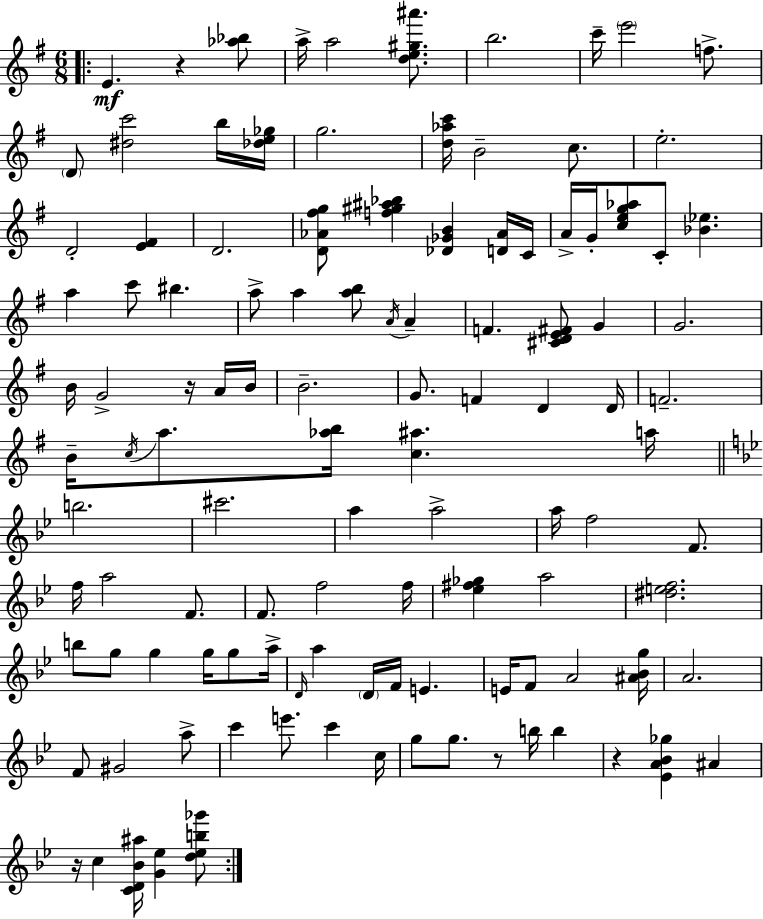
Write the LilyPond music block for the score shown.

{
  \clef treble
  \numericTimeSignature
  \time 6/8
  \key g \major
  \repeat volta 2 { \bar ".|:" e'4.\mf r4 <aes'' bes''>8 | a''16-> a''2 <d'' e'' gis'' ais'''>8. | b''2. | c'''16-- \parenthesize e'''2 f''8.-> | \break \parenthesize d'8 <dis'' c'''>2 b''16 <des'' e'' ges''>16 | g''2. | <d'' aes'' c'''>16 b'2-- c''8. | e''2.-. | \break d'2-. <e' fis'>4 | d'2. | <d' aes' fis'' g''>8 <f'' gis'' ais'' bes''>4 <des' ges' b'>4 <d' aes'>16 c'16 | a'16-> g'16-. <c'' e'' g'' aes''>8 c'8-. <bes' ees''>4. | \break a''4 c'''8 bis''4. | a''8-> a''4 <a'' b''>8 \acciaccatura { a'16 } a'4-- | f'4. <cis' d' e' fis'>8 g'4 | g'2. | \break b'16 g'2-> r16 a'16 b'16 | b'2.-- | g'8. f'4 d'4 d'16 | f'2.-- | \break b'16-- \acciaccatura { c''16 } a''8. <aes'' b''>16 <c'' ais''>4. a''16 | \bar "||" \break \key bes \major b''2. | cis'''2. | a''4 a''2-> | a''16 f''2 f'8. | \break f''16 a''2 f'8. | f'8. f''2 f''16 | <ees'' fis'' ges''>4 a''2 | <dis'' e'' f''>2. | \break b''8 g''8 g''4 g''16 g''8 a''16-> | \grace { d'16 } a''4 \parenthesize d'16 f'16 e'4. | e'16 f'8 a'2 <ais' bes' g''>16 | a'2. | \break f'8 gis'2 a''8-> | c'''4 e'''8. c'''4 c''16 | g''8 g''8. r8 b''16 b''4 | r4 <ees' a' bes' ges''>4 ais'4 | \break r16 c''4 <c' d' bes' ais''>16 <g' ees''>4 <d'' ees'' b'' ges'''>8 | }
}